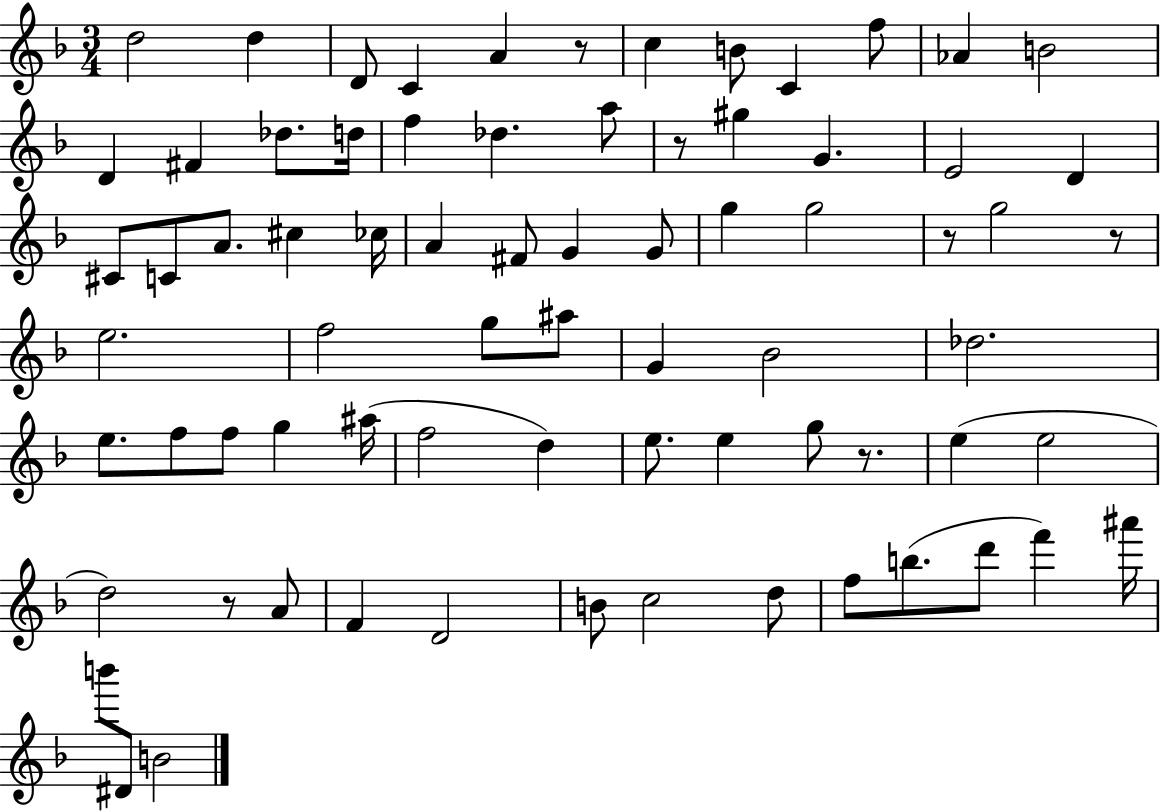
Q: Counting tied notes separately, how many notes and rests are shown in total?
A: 74